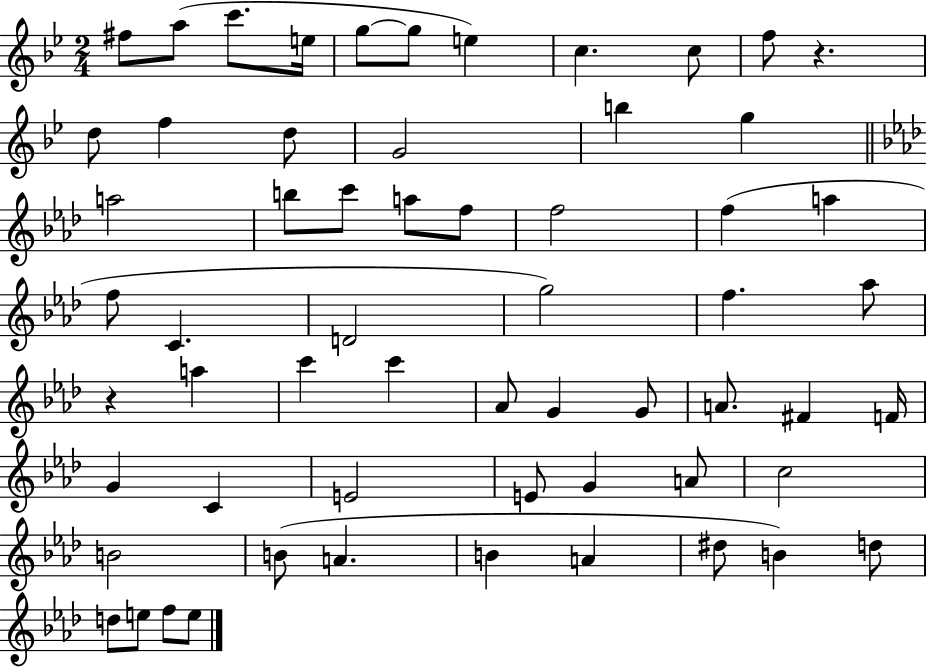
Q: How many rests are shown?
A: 2